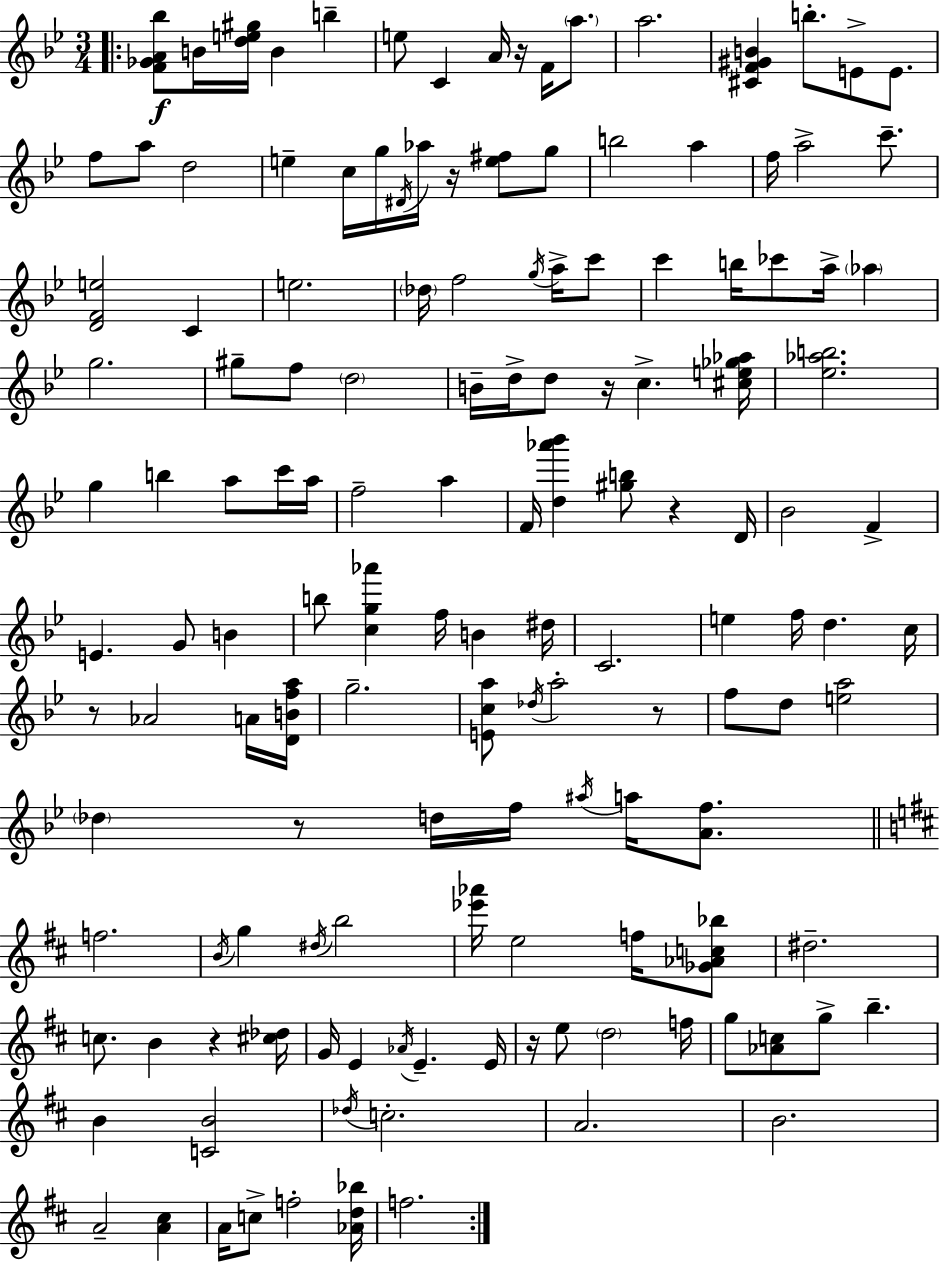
[F4,Gb4,A4,Bb5]/e B4/s [D5,E5,G#5]/s B4/q B5/q E5/e C4/q A4/s R/s F4/s A5/e. A5/h. [C#4,F4,G#4,B4]/q B5/e. E4/e E4/e. F5/e A5/e D5/h E5/q C5/s G5/s {D#4/s} Ab5/s R/s [E5,F#5]/e G5/e B5/h A5/q F5/s A5/h C6/e. [D4,F4,E5]/h C4/q E5/h. Db5/s F5/h {G5/s} A5/s C6/e C6/q B5/s Cb6/e A5/s Ab5/q G5/h. G#5/e F5/e D5/h B4/s D5/s D5/e R/s C5/q. [C#5,E5,Gb5,Ab5]/s [Eb5,Ab5,B5]/h. G5/q B5/q A5/e C6/s A5/s F5/h A5/q F4/s [D5,Ab6,Bb6]/q [G#5,B5]/e R/q D4/s Bb4/h F4/q E4/q. G4/e B4/q B5/e [C5,G5,Ab6]/q F5/s B4/q D#5/s C4/h. E5/q F5/s D5/q. C5/s R/e Ab4/h A4/s [D4,B4,F5,A5]/s G5/h. [E4,C5,A5]/e {Db5/s} A5/h R/e F5/e D5/e [E5,A5]/h Db5/q R/e D5/s F5/s {A#5/s} A5/s [A4,F5]/e. F5/h. {B4/s} G5/q {D#5/s} B5/h [Eb6,Ab6]/s E5/h F5/s [Gb4,Ab4,C5,Bb5]/e D#5/h. C5/e. B4/q R/q [C#5,Db5]/s G4/s E4/q {Ab4/s} E4/q. E4/s R/s E5/e D5/h F5/s G5/e [Ab4,C5]/e G5/e B5/q. B4/q [C4,B4]/h {Db5/s} C5/h. A4/h. B4/h. A4/h [A4,C#5]/q A4/s C5/e F5/h [Ab4,D5,Bb5]/s F5/h.